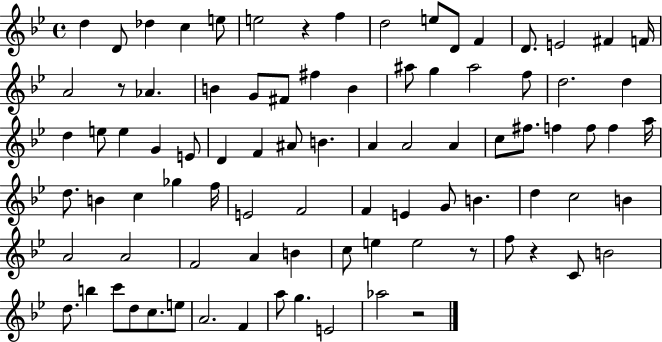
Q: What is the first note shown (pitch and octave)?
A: D5